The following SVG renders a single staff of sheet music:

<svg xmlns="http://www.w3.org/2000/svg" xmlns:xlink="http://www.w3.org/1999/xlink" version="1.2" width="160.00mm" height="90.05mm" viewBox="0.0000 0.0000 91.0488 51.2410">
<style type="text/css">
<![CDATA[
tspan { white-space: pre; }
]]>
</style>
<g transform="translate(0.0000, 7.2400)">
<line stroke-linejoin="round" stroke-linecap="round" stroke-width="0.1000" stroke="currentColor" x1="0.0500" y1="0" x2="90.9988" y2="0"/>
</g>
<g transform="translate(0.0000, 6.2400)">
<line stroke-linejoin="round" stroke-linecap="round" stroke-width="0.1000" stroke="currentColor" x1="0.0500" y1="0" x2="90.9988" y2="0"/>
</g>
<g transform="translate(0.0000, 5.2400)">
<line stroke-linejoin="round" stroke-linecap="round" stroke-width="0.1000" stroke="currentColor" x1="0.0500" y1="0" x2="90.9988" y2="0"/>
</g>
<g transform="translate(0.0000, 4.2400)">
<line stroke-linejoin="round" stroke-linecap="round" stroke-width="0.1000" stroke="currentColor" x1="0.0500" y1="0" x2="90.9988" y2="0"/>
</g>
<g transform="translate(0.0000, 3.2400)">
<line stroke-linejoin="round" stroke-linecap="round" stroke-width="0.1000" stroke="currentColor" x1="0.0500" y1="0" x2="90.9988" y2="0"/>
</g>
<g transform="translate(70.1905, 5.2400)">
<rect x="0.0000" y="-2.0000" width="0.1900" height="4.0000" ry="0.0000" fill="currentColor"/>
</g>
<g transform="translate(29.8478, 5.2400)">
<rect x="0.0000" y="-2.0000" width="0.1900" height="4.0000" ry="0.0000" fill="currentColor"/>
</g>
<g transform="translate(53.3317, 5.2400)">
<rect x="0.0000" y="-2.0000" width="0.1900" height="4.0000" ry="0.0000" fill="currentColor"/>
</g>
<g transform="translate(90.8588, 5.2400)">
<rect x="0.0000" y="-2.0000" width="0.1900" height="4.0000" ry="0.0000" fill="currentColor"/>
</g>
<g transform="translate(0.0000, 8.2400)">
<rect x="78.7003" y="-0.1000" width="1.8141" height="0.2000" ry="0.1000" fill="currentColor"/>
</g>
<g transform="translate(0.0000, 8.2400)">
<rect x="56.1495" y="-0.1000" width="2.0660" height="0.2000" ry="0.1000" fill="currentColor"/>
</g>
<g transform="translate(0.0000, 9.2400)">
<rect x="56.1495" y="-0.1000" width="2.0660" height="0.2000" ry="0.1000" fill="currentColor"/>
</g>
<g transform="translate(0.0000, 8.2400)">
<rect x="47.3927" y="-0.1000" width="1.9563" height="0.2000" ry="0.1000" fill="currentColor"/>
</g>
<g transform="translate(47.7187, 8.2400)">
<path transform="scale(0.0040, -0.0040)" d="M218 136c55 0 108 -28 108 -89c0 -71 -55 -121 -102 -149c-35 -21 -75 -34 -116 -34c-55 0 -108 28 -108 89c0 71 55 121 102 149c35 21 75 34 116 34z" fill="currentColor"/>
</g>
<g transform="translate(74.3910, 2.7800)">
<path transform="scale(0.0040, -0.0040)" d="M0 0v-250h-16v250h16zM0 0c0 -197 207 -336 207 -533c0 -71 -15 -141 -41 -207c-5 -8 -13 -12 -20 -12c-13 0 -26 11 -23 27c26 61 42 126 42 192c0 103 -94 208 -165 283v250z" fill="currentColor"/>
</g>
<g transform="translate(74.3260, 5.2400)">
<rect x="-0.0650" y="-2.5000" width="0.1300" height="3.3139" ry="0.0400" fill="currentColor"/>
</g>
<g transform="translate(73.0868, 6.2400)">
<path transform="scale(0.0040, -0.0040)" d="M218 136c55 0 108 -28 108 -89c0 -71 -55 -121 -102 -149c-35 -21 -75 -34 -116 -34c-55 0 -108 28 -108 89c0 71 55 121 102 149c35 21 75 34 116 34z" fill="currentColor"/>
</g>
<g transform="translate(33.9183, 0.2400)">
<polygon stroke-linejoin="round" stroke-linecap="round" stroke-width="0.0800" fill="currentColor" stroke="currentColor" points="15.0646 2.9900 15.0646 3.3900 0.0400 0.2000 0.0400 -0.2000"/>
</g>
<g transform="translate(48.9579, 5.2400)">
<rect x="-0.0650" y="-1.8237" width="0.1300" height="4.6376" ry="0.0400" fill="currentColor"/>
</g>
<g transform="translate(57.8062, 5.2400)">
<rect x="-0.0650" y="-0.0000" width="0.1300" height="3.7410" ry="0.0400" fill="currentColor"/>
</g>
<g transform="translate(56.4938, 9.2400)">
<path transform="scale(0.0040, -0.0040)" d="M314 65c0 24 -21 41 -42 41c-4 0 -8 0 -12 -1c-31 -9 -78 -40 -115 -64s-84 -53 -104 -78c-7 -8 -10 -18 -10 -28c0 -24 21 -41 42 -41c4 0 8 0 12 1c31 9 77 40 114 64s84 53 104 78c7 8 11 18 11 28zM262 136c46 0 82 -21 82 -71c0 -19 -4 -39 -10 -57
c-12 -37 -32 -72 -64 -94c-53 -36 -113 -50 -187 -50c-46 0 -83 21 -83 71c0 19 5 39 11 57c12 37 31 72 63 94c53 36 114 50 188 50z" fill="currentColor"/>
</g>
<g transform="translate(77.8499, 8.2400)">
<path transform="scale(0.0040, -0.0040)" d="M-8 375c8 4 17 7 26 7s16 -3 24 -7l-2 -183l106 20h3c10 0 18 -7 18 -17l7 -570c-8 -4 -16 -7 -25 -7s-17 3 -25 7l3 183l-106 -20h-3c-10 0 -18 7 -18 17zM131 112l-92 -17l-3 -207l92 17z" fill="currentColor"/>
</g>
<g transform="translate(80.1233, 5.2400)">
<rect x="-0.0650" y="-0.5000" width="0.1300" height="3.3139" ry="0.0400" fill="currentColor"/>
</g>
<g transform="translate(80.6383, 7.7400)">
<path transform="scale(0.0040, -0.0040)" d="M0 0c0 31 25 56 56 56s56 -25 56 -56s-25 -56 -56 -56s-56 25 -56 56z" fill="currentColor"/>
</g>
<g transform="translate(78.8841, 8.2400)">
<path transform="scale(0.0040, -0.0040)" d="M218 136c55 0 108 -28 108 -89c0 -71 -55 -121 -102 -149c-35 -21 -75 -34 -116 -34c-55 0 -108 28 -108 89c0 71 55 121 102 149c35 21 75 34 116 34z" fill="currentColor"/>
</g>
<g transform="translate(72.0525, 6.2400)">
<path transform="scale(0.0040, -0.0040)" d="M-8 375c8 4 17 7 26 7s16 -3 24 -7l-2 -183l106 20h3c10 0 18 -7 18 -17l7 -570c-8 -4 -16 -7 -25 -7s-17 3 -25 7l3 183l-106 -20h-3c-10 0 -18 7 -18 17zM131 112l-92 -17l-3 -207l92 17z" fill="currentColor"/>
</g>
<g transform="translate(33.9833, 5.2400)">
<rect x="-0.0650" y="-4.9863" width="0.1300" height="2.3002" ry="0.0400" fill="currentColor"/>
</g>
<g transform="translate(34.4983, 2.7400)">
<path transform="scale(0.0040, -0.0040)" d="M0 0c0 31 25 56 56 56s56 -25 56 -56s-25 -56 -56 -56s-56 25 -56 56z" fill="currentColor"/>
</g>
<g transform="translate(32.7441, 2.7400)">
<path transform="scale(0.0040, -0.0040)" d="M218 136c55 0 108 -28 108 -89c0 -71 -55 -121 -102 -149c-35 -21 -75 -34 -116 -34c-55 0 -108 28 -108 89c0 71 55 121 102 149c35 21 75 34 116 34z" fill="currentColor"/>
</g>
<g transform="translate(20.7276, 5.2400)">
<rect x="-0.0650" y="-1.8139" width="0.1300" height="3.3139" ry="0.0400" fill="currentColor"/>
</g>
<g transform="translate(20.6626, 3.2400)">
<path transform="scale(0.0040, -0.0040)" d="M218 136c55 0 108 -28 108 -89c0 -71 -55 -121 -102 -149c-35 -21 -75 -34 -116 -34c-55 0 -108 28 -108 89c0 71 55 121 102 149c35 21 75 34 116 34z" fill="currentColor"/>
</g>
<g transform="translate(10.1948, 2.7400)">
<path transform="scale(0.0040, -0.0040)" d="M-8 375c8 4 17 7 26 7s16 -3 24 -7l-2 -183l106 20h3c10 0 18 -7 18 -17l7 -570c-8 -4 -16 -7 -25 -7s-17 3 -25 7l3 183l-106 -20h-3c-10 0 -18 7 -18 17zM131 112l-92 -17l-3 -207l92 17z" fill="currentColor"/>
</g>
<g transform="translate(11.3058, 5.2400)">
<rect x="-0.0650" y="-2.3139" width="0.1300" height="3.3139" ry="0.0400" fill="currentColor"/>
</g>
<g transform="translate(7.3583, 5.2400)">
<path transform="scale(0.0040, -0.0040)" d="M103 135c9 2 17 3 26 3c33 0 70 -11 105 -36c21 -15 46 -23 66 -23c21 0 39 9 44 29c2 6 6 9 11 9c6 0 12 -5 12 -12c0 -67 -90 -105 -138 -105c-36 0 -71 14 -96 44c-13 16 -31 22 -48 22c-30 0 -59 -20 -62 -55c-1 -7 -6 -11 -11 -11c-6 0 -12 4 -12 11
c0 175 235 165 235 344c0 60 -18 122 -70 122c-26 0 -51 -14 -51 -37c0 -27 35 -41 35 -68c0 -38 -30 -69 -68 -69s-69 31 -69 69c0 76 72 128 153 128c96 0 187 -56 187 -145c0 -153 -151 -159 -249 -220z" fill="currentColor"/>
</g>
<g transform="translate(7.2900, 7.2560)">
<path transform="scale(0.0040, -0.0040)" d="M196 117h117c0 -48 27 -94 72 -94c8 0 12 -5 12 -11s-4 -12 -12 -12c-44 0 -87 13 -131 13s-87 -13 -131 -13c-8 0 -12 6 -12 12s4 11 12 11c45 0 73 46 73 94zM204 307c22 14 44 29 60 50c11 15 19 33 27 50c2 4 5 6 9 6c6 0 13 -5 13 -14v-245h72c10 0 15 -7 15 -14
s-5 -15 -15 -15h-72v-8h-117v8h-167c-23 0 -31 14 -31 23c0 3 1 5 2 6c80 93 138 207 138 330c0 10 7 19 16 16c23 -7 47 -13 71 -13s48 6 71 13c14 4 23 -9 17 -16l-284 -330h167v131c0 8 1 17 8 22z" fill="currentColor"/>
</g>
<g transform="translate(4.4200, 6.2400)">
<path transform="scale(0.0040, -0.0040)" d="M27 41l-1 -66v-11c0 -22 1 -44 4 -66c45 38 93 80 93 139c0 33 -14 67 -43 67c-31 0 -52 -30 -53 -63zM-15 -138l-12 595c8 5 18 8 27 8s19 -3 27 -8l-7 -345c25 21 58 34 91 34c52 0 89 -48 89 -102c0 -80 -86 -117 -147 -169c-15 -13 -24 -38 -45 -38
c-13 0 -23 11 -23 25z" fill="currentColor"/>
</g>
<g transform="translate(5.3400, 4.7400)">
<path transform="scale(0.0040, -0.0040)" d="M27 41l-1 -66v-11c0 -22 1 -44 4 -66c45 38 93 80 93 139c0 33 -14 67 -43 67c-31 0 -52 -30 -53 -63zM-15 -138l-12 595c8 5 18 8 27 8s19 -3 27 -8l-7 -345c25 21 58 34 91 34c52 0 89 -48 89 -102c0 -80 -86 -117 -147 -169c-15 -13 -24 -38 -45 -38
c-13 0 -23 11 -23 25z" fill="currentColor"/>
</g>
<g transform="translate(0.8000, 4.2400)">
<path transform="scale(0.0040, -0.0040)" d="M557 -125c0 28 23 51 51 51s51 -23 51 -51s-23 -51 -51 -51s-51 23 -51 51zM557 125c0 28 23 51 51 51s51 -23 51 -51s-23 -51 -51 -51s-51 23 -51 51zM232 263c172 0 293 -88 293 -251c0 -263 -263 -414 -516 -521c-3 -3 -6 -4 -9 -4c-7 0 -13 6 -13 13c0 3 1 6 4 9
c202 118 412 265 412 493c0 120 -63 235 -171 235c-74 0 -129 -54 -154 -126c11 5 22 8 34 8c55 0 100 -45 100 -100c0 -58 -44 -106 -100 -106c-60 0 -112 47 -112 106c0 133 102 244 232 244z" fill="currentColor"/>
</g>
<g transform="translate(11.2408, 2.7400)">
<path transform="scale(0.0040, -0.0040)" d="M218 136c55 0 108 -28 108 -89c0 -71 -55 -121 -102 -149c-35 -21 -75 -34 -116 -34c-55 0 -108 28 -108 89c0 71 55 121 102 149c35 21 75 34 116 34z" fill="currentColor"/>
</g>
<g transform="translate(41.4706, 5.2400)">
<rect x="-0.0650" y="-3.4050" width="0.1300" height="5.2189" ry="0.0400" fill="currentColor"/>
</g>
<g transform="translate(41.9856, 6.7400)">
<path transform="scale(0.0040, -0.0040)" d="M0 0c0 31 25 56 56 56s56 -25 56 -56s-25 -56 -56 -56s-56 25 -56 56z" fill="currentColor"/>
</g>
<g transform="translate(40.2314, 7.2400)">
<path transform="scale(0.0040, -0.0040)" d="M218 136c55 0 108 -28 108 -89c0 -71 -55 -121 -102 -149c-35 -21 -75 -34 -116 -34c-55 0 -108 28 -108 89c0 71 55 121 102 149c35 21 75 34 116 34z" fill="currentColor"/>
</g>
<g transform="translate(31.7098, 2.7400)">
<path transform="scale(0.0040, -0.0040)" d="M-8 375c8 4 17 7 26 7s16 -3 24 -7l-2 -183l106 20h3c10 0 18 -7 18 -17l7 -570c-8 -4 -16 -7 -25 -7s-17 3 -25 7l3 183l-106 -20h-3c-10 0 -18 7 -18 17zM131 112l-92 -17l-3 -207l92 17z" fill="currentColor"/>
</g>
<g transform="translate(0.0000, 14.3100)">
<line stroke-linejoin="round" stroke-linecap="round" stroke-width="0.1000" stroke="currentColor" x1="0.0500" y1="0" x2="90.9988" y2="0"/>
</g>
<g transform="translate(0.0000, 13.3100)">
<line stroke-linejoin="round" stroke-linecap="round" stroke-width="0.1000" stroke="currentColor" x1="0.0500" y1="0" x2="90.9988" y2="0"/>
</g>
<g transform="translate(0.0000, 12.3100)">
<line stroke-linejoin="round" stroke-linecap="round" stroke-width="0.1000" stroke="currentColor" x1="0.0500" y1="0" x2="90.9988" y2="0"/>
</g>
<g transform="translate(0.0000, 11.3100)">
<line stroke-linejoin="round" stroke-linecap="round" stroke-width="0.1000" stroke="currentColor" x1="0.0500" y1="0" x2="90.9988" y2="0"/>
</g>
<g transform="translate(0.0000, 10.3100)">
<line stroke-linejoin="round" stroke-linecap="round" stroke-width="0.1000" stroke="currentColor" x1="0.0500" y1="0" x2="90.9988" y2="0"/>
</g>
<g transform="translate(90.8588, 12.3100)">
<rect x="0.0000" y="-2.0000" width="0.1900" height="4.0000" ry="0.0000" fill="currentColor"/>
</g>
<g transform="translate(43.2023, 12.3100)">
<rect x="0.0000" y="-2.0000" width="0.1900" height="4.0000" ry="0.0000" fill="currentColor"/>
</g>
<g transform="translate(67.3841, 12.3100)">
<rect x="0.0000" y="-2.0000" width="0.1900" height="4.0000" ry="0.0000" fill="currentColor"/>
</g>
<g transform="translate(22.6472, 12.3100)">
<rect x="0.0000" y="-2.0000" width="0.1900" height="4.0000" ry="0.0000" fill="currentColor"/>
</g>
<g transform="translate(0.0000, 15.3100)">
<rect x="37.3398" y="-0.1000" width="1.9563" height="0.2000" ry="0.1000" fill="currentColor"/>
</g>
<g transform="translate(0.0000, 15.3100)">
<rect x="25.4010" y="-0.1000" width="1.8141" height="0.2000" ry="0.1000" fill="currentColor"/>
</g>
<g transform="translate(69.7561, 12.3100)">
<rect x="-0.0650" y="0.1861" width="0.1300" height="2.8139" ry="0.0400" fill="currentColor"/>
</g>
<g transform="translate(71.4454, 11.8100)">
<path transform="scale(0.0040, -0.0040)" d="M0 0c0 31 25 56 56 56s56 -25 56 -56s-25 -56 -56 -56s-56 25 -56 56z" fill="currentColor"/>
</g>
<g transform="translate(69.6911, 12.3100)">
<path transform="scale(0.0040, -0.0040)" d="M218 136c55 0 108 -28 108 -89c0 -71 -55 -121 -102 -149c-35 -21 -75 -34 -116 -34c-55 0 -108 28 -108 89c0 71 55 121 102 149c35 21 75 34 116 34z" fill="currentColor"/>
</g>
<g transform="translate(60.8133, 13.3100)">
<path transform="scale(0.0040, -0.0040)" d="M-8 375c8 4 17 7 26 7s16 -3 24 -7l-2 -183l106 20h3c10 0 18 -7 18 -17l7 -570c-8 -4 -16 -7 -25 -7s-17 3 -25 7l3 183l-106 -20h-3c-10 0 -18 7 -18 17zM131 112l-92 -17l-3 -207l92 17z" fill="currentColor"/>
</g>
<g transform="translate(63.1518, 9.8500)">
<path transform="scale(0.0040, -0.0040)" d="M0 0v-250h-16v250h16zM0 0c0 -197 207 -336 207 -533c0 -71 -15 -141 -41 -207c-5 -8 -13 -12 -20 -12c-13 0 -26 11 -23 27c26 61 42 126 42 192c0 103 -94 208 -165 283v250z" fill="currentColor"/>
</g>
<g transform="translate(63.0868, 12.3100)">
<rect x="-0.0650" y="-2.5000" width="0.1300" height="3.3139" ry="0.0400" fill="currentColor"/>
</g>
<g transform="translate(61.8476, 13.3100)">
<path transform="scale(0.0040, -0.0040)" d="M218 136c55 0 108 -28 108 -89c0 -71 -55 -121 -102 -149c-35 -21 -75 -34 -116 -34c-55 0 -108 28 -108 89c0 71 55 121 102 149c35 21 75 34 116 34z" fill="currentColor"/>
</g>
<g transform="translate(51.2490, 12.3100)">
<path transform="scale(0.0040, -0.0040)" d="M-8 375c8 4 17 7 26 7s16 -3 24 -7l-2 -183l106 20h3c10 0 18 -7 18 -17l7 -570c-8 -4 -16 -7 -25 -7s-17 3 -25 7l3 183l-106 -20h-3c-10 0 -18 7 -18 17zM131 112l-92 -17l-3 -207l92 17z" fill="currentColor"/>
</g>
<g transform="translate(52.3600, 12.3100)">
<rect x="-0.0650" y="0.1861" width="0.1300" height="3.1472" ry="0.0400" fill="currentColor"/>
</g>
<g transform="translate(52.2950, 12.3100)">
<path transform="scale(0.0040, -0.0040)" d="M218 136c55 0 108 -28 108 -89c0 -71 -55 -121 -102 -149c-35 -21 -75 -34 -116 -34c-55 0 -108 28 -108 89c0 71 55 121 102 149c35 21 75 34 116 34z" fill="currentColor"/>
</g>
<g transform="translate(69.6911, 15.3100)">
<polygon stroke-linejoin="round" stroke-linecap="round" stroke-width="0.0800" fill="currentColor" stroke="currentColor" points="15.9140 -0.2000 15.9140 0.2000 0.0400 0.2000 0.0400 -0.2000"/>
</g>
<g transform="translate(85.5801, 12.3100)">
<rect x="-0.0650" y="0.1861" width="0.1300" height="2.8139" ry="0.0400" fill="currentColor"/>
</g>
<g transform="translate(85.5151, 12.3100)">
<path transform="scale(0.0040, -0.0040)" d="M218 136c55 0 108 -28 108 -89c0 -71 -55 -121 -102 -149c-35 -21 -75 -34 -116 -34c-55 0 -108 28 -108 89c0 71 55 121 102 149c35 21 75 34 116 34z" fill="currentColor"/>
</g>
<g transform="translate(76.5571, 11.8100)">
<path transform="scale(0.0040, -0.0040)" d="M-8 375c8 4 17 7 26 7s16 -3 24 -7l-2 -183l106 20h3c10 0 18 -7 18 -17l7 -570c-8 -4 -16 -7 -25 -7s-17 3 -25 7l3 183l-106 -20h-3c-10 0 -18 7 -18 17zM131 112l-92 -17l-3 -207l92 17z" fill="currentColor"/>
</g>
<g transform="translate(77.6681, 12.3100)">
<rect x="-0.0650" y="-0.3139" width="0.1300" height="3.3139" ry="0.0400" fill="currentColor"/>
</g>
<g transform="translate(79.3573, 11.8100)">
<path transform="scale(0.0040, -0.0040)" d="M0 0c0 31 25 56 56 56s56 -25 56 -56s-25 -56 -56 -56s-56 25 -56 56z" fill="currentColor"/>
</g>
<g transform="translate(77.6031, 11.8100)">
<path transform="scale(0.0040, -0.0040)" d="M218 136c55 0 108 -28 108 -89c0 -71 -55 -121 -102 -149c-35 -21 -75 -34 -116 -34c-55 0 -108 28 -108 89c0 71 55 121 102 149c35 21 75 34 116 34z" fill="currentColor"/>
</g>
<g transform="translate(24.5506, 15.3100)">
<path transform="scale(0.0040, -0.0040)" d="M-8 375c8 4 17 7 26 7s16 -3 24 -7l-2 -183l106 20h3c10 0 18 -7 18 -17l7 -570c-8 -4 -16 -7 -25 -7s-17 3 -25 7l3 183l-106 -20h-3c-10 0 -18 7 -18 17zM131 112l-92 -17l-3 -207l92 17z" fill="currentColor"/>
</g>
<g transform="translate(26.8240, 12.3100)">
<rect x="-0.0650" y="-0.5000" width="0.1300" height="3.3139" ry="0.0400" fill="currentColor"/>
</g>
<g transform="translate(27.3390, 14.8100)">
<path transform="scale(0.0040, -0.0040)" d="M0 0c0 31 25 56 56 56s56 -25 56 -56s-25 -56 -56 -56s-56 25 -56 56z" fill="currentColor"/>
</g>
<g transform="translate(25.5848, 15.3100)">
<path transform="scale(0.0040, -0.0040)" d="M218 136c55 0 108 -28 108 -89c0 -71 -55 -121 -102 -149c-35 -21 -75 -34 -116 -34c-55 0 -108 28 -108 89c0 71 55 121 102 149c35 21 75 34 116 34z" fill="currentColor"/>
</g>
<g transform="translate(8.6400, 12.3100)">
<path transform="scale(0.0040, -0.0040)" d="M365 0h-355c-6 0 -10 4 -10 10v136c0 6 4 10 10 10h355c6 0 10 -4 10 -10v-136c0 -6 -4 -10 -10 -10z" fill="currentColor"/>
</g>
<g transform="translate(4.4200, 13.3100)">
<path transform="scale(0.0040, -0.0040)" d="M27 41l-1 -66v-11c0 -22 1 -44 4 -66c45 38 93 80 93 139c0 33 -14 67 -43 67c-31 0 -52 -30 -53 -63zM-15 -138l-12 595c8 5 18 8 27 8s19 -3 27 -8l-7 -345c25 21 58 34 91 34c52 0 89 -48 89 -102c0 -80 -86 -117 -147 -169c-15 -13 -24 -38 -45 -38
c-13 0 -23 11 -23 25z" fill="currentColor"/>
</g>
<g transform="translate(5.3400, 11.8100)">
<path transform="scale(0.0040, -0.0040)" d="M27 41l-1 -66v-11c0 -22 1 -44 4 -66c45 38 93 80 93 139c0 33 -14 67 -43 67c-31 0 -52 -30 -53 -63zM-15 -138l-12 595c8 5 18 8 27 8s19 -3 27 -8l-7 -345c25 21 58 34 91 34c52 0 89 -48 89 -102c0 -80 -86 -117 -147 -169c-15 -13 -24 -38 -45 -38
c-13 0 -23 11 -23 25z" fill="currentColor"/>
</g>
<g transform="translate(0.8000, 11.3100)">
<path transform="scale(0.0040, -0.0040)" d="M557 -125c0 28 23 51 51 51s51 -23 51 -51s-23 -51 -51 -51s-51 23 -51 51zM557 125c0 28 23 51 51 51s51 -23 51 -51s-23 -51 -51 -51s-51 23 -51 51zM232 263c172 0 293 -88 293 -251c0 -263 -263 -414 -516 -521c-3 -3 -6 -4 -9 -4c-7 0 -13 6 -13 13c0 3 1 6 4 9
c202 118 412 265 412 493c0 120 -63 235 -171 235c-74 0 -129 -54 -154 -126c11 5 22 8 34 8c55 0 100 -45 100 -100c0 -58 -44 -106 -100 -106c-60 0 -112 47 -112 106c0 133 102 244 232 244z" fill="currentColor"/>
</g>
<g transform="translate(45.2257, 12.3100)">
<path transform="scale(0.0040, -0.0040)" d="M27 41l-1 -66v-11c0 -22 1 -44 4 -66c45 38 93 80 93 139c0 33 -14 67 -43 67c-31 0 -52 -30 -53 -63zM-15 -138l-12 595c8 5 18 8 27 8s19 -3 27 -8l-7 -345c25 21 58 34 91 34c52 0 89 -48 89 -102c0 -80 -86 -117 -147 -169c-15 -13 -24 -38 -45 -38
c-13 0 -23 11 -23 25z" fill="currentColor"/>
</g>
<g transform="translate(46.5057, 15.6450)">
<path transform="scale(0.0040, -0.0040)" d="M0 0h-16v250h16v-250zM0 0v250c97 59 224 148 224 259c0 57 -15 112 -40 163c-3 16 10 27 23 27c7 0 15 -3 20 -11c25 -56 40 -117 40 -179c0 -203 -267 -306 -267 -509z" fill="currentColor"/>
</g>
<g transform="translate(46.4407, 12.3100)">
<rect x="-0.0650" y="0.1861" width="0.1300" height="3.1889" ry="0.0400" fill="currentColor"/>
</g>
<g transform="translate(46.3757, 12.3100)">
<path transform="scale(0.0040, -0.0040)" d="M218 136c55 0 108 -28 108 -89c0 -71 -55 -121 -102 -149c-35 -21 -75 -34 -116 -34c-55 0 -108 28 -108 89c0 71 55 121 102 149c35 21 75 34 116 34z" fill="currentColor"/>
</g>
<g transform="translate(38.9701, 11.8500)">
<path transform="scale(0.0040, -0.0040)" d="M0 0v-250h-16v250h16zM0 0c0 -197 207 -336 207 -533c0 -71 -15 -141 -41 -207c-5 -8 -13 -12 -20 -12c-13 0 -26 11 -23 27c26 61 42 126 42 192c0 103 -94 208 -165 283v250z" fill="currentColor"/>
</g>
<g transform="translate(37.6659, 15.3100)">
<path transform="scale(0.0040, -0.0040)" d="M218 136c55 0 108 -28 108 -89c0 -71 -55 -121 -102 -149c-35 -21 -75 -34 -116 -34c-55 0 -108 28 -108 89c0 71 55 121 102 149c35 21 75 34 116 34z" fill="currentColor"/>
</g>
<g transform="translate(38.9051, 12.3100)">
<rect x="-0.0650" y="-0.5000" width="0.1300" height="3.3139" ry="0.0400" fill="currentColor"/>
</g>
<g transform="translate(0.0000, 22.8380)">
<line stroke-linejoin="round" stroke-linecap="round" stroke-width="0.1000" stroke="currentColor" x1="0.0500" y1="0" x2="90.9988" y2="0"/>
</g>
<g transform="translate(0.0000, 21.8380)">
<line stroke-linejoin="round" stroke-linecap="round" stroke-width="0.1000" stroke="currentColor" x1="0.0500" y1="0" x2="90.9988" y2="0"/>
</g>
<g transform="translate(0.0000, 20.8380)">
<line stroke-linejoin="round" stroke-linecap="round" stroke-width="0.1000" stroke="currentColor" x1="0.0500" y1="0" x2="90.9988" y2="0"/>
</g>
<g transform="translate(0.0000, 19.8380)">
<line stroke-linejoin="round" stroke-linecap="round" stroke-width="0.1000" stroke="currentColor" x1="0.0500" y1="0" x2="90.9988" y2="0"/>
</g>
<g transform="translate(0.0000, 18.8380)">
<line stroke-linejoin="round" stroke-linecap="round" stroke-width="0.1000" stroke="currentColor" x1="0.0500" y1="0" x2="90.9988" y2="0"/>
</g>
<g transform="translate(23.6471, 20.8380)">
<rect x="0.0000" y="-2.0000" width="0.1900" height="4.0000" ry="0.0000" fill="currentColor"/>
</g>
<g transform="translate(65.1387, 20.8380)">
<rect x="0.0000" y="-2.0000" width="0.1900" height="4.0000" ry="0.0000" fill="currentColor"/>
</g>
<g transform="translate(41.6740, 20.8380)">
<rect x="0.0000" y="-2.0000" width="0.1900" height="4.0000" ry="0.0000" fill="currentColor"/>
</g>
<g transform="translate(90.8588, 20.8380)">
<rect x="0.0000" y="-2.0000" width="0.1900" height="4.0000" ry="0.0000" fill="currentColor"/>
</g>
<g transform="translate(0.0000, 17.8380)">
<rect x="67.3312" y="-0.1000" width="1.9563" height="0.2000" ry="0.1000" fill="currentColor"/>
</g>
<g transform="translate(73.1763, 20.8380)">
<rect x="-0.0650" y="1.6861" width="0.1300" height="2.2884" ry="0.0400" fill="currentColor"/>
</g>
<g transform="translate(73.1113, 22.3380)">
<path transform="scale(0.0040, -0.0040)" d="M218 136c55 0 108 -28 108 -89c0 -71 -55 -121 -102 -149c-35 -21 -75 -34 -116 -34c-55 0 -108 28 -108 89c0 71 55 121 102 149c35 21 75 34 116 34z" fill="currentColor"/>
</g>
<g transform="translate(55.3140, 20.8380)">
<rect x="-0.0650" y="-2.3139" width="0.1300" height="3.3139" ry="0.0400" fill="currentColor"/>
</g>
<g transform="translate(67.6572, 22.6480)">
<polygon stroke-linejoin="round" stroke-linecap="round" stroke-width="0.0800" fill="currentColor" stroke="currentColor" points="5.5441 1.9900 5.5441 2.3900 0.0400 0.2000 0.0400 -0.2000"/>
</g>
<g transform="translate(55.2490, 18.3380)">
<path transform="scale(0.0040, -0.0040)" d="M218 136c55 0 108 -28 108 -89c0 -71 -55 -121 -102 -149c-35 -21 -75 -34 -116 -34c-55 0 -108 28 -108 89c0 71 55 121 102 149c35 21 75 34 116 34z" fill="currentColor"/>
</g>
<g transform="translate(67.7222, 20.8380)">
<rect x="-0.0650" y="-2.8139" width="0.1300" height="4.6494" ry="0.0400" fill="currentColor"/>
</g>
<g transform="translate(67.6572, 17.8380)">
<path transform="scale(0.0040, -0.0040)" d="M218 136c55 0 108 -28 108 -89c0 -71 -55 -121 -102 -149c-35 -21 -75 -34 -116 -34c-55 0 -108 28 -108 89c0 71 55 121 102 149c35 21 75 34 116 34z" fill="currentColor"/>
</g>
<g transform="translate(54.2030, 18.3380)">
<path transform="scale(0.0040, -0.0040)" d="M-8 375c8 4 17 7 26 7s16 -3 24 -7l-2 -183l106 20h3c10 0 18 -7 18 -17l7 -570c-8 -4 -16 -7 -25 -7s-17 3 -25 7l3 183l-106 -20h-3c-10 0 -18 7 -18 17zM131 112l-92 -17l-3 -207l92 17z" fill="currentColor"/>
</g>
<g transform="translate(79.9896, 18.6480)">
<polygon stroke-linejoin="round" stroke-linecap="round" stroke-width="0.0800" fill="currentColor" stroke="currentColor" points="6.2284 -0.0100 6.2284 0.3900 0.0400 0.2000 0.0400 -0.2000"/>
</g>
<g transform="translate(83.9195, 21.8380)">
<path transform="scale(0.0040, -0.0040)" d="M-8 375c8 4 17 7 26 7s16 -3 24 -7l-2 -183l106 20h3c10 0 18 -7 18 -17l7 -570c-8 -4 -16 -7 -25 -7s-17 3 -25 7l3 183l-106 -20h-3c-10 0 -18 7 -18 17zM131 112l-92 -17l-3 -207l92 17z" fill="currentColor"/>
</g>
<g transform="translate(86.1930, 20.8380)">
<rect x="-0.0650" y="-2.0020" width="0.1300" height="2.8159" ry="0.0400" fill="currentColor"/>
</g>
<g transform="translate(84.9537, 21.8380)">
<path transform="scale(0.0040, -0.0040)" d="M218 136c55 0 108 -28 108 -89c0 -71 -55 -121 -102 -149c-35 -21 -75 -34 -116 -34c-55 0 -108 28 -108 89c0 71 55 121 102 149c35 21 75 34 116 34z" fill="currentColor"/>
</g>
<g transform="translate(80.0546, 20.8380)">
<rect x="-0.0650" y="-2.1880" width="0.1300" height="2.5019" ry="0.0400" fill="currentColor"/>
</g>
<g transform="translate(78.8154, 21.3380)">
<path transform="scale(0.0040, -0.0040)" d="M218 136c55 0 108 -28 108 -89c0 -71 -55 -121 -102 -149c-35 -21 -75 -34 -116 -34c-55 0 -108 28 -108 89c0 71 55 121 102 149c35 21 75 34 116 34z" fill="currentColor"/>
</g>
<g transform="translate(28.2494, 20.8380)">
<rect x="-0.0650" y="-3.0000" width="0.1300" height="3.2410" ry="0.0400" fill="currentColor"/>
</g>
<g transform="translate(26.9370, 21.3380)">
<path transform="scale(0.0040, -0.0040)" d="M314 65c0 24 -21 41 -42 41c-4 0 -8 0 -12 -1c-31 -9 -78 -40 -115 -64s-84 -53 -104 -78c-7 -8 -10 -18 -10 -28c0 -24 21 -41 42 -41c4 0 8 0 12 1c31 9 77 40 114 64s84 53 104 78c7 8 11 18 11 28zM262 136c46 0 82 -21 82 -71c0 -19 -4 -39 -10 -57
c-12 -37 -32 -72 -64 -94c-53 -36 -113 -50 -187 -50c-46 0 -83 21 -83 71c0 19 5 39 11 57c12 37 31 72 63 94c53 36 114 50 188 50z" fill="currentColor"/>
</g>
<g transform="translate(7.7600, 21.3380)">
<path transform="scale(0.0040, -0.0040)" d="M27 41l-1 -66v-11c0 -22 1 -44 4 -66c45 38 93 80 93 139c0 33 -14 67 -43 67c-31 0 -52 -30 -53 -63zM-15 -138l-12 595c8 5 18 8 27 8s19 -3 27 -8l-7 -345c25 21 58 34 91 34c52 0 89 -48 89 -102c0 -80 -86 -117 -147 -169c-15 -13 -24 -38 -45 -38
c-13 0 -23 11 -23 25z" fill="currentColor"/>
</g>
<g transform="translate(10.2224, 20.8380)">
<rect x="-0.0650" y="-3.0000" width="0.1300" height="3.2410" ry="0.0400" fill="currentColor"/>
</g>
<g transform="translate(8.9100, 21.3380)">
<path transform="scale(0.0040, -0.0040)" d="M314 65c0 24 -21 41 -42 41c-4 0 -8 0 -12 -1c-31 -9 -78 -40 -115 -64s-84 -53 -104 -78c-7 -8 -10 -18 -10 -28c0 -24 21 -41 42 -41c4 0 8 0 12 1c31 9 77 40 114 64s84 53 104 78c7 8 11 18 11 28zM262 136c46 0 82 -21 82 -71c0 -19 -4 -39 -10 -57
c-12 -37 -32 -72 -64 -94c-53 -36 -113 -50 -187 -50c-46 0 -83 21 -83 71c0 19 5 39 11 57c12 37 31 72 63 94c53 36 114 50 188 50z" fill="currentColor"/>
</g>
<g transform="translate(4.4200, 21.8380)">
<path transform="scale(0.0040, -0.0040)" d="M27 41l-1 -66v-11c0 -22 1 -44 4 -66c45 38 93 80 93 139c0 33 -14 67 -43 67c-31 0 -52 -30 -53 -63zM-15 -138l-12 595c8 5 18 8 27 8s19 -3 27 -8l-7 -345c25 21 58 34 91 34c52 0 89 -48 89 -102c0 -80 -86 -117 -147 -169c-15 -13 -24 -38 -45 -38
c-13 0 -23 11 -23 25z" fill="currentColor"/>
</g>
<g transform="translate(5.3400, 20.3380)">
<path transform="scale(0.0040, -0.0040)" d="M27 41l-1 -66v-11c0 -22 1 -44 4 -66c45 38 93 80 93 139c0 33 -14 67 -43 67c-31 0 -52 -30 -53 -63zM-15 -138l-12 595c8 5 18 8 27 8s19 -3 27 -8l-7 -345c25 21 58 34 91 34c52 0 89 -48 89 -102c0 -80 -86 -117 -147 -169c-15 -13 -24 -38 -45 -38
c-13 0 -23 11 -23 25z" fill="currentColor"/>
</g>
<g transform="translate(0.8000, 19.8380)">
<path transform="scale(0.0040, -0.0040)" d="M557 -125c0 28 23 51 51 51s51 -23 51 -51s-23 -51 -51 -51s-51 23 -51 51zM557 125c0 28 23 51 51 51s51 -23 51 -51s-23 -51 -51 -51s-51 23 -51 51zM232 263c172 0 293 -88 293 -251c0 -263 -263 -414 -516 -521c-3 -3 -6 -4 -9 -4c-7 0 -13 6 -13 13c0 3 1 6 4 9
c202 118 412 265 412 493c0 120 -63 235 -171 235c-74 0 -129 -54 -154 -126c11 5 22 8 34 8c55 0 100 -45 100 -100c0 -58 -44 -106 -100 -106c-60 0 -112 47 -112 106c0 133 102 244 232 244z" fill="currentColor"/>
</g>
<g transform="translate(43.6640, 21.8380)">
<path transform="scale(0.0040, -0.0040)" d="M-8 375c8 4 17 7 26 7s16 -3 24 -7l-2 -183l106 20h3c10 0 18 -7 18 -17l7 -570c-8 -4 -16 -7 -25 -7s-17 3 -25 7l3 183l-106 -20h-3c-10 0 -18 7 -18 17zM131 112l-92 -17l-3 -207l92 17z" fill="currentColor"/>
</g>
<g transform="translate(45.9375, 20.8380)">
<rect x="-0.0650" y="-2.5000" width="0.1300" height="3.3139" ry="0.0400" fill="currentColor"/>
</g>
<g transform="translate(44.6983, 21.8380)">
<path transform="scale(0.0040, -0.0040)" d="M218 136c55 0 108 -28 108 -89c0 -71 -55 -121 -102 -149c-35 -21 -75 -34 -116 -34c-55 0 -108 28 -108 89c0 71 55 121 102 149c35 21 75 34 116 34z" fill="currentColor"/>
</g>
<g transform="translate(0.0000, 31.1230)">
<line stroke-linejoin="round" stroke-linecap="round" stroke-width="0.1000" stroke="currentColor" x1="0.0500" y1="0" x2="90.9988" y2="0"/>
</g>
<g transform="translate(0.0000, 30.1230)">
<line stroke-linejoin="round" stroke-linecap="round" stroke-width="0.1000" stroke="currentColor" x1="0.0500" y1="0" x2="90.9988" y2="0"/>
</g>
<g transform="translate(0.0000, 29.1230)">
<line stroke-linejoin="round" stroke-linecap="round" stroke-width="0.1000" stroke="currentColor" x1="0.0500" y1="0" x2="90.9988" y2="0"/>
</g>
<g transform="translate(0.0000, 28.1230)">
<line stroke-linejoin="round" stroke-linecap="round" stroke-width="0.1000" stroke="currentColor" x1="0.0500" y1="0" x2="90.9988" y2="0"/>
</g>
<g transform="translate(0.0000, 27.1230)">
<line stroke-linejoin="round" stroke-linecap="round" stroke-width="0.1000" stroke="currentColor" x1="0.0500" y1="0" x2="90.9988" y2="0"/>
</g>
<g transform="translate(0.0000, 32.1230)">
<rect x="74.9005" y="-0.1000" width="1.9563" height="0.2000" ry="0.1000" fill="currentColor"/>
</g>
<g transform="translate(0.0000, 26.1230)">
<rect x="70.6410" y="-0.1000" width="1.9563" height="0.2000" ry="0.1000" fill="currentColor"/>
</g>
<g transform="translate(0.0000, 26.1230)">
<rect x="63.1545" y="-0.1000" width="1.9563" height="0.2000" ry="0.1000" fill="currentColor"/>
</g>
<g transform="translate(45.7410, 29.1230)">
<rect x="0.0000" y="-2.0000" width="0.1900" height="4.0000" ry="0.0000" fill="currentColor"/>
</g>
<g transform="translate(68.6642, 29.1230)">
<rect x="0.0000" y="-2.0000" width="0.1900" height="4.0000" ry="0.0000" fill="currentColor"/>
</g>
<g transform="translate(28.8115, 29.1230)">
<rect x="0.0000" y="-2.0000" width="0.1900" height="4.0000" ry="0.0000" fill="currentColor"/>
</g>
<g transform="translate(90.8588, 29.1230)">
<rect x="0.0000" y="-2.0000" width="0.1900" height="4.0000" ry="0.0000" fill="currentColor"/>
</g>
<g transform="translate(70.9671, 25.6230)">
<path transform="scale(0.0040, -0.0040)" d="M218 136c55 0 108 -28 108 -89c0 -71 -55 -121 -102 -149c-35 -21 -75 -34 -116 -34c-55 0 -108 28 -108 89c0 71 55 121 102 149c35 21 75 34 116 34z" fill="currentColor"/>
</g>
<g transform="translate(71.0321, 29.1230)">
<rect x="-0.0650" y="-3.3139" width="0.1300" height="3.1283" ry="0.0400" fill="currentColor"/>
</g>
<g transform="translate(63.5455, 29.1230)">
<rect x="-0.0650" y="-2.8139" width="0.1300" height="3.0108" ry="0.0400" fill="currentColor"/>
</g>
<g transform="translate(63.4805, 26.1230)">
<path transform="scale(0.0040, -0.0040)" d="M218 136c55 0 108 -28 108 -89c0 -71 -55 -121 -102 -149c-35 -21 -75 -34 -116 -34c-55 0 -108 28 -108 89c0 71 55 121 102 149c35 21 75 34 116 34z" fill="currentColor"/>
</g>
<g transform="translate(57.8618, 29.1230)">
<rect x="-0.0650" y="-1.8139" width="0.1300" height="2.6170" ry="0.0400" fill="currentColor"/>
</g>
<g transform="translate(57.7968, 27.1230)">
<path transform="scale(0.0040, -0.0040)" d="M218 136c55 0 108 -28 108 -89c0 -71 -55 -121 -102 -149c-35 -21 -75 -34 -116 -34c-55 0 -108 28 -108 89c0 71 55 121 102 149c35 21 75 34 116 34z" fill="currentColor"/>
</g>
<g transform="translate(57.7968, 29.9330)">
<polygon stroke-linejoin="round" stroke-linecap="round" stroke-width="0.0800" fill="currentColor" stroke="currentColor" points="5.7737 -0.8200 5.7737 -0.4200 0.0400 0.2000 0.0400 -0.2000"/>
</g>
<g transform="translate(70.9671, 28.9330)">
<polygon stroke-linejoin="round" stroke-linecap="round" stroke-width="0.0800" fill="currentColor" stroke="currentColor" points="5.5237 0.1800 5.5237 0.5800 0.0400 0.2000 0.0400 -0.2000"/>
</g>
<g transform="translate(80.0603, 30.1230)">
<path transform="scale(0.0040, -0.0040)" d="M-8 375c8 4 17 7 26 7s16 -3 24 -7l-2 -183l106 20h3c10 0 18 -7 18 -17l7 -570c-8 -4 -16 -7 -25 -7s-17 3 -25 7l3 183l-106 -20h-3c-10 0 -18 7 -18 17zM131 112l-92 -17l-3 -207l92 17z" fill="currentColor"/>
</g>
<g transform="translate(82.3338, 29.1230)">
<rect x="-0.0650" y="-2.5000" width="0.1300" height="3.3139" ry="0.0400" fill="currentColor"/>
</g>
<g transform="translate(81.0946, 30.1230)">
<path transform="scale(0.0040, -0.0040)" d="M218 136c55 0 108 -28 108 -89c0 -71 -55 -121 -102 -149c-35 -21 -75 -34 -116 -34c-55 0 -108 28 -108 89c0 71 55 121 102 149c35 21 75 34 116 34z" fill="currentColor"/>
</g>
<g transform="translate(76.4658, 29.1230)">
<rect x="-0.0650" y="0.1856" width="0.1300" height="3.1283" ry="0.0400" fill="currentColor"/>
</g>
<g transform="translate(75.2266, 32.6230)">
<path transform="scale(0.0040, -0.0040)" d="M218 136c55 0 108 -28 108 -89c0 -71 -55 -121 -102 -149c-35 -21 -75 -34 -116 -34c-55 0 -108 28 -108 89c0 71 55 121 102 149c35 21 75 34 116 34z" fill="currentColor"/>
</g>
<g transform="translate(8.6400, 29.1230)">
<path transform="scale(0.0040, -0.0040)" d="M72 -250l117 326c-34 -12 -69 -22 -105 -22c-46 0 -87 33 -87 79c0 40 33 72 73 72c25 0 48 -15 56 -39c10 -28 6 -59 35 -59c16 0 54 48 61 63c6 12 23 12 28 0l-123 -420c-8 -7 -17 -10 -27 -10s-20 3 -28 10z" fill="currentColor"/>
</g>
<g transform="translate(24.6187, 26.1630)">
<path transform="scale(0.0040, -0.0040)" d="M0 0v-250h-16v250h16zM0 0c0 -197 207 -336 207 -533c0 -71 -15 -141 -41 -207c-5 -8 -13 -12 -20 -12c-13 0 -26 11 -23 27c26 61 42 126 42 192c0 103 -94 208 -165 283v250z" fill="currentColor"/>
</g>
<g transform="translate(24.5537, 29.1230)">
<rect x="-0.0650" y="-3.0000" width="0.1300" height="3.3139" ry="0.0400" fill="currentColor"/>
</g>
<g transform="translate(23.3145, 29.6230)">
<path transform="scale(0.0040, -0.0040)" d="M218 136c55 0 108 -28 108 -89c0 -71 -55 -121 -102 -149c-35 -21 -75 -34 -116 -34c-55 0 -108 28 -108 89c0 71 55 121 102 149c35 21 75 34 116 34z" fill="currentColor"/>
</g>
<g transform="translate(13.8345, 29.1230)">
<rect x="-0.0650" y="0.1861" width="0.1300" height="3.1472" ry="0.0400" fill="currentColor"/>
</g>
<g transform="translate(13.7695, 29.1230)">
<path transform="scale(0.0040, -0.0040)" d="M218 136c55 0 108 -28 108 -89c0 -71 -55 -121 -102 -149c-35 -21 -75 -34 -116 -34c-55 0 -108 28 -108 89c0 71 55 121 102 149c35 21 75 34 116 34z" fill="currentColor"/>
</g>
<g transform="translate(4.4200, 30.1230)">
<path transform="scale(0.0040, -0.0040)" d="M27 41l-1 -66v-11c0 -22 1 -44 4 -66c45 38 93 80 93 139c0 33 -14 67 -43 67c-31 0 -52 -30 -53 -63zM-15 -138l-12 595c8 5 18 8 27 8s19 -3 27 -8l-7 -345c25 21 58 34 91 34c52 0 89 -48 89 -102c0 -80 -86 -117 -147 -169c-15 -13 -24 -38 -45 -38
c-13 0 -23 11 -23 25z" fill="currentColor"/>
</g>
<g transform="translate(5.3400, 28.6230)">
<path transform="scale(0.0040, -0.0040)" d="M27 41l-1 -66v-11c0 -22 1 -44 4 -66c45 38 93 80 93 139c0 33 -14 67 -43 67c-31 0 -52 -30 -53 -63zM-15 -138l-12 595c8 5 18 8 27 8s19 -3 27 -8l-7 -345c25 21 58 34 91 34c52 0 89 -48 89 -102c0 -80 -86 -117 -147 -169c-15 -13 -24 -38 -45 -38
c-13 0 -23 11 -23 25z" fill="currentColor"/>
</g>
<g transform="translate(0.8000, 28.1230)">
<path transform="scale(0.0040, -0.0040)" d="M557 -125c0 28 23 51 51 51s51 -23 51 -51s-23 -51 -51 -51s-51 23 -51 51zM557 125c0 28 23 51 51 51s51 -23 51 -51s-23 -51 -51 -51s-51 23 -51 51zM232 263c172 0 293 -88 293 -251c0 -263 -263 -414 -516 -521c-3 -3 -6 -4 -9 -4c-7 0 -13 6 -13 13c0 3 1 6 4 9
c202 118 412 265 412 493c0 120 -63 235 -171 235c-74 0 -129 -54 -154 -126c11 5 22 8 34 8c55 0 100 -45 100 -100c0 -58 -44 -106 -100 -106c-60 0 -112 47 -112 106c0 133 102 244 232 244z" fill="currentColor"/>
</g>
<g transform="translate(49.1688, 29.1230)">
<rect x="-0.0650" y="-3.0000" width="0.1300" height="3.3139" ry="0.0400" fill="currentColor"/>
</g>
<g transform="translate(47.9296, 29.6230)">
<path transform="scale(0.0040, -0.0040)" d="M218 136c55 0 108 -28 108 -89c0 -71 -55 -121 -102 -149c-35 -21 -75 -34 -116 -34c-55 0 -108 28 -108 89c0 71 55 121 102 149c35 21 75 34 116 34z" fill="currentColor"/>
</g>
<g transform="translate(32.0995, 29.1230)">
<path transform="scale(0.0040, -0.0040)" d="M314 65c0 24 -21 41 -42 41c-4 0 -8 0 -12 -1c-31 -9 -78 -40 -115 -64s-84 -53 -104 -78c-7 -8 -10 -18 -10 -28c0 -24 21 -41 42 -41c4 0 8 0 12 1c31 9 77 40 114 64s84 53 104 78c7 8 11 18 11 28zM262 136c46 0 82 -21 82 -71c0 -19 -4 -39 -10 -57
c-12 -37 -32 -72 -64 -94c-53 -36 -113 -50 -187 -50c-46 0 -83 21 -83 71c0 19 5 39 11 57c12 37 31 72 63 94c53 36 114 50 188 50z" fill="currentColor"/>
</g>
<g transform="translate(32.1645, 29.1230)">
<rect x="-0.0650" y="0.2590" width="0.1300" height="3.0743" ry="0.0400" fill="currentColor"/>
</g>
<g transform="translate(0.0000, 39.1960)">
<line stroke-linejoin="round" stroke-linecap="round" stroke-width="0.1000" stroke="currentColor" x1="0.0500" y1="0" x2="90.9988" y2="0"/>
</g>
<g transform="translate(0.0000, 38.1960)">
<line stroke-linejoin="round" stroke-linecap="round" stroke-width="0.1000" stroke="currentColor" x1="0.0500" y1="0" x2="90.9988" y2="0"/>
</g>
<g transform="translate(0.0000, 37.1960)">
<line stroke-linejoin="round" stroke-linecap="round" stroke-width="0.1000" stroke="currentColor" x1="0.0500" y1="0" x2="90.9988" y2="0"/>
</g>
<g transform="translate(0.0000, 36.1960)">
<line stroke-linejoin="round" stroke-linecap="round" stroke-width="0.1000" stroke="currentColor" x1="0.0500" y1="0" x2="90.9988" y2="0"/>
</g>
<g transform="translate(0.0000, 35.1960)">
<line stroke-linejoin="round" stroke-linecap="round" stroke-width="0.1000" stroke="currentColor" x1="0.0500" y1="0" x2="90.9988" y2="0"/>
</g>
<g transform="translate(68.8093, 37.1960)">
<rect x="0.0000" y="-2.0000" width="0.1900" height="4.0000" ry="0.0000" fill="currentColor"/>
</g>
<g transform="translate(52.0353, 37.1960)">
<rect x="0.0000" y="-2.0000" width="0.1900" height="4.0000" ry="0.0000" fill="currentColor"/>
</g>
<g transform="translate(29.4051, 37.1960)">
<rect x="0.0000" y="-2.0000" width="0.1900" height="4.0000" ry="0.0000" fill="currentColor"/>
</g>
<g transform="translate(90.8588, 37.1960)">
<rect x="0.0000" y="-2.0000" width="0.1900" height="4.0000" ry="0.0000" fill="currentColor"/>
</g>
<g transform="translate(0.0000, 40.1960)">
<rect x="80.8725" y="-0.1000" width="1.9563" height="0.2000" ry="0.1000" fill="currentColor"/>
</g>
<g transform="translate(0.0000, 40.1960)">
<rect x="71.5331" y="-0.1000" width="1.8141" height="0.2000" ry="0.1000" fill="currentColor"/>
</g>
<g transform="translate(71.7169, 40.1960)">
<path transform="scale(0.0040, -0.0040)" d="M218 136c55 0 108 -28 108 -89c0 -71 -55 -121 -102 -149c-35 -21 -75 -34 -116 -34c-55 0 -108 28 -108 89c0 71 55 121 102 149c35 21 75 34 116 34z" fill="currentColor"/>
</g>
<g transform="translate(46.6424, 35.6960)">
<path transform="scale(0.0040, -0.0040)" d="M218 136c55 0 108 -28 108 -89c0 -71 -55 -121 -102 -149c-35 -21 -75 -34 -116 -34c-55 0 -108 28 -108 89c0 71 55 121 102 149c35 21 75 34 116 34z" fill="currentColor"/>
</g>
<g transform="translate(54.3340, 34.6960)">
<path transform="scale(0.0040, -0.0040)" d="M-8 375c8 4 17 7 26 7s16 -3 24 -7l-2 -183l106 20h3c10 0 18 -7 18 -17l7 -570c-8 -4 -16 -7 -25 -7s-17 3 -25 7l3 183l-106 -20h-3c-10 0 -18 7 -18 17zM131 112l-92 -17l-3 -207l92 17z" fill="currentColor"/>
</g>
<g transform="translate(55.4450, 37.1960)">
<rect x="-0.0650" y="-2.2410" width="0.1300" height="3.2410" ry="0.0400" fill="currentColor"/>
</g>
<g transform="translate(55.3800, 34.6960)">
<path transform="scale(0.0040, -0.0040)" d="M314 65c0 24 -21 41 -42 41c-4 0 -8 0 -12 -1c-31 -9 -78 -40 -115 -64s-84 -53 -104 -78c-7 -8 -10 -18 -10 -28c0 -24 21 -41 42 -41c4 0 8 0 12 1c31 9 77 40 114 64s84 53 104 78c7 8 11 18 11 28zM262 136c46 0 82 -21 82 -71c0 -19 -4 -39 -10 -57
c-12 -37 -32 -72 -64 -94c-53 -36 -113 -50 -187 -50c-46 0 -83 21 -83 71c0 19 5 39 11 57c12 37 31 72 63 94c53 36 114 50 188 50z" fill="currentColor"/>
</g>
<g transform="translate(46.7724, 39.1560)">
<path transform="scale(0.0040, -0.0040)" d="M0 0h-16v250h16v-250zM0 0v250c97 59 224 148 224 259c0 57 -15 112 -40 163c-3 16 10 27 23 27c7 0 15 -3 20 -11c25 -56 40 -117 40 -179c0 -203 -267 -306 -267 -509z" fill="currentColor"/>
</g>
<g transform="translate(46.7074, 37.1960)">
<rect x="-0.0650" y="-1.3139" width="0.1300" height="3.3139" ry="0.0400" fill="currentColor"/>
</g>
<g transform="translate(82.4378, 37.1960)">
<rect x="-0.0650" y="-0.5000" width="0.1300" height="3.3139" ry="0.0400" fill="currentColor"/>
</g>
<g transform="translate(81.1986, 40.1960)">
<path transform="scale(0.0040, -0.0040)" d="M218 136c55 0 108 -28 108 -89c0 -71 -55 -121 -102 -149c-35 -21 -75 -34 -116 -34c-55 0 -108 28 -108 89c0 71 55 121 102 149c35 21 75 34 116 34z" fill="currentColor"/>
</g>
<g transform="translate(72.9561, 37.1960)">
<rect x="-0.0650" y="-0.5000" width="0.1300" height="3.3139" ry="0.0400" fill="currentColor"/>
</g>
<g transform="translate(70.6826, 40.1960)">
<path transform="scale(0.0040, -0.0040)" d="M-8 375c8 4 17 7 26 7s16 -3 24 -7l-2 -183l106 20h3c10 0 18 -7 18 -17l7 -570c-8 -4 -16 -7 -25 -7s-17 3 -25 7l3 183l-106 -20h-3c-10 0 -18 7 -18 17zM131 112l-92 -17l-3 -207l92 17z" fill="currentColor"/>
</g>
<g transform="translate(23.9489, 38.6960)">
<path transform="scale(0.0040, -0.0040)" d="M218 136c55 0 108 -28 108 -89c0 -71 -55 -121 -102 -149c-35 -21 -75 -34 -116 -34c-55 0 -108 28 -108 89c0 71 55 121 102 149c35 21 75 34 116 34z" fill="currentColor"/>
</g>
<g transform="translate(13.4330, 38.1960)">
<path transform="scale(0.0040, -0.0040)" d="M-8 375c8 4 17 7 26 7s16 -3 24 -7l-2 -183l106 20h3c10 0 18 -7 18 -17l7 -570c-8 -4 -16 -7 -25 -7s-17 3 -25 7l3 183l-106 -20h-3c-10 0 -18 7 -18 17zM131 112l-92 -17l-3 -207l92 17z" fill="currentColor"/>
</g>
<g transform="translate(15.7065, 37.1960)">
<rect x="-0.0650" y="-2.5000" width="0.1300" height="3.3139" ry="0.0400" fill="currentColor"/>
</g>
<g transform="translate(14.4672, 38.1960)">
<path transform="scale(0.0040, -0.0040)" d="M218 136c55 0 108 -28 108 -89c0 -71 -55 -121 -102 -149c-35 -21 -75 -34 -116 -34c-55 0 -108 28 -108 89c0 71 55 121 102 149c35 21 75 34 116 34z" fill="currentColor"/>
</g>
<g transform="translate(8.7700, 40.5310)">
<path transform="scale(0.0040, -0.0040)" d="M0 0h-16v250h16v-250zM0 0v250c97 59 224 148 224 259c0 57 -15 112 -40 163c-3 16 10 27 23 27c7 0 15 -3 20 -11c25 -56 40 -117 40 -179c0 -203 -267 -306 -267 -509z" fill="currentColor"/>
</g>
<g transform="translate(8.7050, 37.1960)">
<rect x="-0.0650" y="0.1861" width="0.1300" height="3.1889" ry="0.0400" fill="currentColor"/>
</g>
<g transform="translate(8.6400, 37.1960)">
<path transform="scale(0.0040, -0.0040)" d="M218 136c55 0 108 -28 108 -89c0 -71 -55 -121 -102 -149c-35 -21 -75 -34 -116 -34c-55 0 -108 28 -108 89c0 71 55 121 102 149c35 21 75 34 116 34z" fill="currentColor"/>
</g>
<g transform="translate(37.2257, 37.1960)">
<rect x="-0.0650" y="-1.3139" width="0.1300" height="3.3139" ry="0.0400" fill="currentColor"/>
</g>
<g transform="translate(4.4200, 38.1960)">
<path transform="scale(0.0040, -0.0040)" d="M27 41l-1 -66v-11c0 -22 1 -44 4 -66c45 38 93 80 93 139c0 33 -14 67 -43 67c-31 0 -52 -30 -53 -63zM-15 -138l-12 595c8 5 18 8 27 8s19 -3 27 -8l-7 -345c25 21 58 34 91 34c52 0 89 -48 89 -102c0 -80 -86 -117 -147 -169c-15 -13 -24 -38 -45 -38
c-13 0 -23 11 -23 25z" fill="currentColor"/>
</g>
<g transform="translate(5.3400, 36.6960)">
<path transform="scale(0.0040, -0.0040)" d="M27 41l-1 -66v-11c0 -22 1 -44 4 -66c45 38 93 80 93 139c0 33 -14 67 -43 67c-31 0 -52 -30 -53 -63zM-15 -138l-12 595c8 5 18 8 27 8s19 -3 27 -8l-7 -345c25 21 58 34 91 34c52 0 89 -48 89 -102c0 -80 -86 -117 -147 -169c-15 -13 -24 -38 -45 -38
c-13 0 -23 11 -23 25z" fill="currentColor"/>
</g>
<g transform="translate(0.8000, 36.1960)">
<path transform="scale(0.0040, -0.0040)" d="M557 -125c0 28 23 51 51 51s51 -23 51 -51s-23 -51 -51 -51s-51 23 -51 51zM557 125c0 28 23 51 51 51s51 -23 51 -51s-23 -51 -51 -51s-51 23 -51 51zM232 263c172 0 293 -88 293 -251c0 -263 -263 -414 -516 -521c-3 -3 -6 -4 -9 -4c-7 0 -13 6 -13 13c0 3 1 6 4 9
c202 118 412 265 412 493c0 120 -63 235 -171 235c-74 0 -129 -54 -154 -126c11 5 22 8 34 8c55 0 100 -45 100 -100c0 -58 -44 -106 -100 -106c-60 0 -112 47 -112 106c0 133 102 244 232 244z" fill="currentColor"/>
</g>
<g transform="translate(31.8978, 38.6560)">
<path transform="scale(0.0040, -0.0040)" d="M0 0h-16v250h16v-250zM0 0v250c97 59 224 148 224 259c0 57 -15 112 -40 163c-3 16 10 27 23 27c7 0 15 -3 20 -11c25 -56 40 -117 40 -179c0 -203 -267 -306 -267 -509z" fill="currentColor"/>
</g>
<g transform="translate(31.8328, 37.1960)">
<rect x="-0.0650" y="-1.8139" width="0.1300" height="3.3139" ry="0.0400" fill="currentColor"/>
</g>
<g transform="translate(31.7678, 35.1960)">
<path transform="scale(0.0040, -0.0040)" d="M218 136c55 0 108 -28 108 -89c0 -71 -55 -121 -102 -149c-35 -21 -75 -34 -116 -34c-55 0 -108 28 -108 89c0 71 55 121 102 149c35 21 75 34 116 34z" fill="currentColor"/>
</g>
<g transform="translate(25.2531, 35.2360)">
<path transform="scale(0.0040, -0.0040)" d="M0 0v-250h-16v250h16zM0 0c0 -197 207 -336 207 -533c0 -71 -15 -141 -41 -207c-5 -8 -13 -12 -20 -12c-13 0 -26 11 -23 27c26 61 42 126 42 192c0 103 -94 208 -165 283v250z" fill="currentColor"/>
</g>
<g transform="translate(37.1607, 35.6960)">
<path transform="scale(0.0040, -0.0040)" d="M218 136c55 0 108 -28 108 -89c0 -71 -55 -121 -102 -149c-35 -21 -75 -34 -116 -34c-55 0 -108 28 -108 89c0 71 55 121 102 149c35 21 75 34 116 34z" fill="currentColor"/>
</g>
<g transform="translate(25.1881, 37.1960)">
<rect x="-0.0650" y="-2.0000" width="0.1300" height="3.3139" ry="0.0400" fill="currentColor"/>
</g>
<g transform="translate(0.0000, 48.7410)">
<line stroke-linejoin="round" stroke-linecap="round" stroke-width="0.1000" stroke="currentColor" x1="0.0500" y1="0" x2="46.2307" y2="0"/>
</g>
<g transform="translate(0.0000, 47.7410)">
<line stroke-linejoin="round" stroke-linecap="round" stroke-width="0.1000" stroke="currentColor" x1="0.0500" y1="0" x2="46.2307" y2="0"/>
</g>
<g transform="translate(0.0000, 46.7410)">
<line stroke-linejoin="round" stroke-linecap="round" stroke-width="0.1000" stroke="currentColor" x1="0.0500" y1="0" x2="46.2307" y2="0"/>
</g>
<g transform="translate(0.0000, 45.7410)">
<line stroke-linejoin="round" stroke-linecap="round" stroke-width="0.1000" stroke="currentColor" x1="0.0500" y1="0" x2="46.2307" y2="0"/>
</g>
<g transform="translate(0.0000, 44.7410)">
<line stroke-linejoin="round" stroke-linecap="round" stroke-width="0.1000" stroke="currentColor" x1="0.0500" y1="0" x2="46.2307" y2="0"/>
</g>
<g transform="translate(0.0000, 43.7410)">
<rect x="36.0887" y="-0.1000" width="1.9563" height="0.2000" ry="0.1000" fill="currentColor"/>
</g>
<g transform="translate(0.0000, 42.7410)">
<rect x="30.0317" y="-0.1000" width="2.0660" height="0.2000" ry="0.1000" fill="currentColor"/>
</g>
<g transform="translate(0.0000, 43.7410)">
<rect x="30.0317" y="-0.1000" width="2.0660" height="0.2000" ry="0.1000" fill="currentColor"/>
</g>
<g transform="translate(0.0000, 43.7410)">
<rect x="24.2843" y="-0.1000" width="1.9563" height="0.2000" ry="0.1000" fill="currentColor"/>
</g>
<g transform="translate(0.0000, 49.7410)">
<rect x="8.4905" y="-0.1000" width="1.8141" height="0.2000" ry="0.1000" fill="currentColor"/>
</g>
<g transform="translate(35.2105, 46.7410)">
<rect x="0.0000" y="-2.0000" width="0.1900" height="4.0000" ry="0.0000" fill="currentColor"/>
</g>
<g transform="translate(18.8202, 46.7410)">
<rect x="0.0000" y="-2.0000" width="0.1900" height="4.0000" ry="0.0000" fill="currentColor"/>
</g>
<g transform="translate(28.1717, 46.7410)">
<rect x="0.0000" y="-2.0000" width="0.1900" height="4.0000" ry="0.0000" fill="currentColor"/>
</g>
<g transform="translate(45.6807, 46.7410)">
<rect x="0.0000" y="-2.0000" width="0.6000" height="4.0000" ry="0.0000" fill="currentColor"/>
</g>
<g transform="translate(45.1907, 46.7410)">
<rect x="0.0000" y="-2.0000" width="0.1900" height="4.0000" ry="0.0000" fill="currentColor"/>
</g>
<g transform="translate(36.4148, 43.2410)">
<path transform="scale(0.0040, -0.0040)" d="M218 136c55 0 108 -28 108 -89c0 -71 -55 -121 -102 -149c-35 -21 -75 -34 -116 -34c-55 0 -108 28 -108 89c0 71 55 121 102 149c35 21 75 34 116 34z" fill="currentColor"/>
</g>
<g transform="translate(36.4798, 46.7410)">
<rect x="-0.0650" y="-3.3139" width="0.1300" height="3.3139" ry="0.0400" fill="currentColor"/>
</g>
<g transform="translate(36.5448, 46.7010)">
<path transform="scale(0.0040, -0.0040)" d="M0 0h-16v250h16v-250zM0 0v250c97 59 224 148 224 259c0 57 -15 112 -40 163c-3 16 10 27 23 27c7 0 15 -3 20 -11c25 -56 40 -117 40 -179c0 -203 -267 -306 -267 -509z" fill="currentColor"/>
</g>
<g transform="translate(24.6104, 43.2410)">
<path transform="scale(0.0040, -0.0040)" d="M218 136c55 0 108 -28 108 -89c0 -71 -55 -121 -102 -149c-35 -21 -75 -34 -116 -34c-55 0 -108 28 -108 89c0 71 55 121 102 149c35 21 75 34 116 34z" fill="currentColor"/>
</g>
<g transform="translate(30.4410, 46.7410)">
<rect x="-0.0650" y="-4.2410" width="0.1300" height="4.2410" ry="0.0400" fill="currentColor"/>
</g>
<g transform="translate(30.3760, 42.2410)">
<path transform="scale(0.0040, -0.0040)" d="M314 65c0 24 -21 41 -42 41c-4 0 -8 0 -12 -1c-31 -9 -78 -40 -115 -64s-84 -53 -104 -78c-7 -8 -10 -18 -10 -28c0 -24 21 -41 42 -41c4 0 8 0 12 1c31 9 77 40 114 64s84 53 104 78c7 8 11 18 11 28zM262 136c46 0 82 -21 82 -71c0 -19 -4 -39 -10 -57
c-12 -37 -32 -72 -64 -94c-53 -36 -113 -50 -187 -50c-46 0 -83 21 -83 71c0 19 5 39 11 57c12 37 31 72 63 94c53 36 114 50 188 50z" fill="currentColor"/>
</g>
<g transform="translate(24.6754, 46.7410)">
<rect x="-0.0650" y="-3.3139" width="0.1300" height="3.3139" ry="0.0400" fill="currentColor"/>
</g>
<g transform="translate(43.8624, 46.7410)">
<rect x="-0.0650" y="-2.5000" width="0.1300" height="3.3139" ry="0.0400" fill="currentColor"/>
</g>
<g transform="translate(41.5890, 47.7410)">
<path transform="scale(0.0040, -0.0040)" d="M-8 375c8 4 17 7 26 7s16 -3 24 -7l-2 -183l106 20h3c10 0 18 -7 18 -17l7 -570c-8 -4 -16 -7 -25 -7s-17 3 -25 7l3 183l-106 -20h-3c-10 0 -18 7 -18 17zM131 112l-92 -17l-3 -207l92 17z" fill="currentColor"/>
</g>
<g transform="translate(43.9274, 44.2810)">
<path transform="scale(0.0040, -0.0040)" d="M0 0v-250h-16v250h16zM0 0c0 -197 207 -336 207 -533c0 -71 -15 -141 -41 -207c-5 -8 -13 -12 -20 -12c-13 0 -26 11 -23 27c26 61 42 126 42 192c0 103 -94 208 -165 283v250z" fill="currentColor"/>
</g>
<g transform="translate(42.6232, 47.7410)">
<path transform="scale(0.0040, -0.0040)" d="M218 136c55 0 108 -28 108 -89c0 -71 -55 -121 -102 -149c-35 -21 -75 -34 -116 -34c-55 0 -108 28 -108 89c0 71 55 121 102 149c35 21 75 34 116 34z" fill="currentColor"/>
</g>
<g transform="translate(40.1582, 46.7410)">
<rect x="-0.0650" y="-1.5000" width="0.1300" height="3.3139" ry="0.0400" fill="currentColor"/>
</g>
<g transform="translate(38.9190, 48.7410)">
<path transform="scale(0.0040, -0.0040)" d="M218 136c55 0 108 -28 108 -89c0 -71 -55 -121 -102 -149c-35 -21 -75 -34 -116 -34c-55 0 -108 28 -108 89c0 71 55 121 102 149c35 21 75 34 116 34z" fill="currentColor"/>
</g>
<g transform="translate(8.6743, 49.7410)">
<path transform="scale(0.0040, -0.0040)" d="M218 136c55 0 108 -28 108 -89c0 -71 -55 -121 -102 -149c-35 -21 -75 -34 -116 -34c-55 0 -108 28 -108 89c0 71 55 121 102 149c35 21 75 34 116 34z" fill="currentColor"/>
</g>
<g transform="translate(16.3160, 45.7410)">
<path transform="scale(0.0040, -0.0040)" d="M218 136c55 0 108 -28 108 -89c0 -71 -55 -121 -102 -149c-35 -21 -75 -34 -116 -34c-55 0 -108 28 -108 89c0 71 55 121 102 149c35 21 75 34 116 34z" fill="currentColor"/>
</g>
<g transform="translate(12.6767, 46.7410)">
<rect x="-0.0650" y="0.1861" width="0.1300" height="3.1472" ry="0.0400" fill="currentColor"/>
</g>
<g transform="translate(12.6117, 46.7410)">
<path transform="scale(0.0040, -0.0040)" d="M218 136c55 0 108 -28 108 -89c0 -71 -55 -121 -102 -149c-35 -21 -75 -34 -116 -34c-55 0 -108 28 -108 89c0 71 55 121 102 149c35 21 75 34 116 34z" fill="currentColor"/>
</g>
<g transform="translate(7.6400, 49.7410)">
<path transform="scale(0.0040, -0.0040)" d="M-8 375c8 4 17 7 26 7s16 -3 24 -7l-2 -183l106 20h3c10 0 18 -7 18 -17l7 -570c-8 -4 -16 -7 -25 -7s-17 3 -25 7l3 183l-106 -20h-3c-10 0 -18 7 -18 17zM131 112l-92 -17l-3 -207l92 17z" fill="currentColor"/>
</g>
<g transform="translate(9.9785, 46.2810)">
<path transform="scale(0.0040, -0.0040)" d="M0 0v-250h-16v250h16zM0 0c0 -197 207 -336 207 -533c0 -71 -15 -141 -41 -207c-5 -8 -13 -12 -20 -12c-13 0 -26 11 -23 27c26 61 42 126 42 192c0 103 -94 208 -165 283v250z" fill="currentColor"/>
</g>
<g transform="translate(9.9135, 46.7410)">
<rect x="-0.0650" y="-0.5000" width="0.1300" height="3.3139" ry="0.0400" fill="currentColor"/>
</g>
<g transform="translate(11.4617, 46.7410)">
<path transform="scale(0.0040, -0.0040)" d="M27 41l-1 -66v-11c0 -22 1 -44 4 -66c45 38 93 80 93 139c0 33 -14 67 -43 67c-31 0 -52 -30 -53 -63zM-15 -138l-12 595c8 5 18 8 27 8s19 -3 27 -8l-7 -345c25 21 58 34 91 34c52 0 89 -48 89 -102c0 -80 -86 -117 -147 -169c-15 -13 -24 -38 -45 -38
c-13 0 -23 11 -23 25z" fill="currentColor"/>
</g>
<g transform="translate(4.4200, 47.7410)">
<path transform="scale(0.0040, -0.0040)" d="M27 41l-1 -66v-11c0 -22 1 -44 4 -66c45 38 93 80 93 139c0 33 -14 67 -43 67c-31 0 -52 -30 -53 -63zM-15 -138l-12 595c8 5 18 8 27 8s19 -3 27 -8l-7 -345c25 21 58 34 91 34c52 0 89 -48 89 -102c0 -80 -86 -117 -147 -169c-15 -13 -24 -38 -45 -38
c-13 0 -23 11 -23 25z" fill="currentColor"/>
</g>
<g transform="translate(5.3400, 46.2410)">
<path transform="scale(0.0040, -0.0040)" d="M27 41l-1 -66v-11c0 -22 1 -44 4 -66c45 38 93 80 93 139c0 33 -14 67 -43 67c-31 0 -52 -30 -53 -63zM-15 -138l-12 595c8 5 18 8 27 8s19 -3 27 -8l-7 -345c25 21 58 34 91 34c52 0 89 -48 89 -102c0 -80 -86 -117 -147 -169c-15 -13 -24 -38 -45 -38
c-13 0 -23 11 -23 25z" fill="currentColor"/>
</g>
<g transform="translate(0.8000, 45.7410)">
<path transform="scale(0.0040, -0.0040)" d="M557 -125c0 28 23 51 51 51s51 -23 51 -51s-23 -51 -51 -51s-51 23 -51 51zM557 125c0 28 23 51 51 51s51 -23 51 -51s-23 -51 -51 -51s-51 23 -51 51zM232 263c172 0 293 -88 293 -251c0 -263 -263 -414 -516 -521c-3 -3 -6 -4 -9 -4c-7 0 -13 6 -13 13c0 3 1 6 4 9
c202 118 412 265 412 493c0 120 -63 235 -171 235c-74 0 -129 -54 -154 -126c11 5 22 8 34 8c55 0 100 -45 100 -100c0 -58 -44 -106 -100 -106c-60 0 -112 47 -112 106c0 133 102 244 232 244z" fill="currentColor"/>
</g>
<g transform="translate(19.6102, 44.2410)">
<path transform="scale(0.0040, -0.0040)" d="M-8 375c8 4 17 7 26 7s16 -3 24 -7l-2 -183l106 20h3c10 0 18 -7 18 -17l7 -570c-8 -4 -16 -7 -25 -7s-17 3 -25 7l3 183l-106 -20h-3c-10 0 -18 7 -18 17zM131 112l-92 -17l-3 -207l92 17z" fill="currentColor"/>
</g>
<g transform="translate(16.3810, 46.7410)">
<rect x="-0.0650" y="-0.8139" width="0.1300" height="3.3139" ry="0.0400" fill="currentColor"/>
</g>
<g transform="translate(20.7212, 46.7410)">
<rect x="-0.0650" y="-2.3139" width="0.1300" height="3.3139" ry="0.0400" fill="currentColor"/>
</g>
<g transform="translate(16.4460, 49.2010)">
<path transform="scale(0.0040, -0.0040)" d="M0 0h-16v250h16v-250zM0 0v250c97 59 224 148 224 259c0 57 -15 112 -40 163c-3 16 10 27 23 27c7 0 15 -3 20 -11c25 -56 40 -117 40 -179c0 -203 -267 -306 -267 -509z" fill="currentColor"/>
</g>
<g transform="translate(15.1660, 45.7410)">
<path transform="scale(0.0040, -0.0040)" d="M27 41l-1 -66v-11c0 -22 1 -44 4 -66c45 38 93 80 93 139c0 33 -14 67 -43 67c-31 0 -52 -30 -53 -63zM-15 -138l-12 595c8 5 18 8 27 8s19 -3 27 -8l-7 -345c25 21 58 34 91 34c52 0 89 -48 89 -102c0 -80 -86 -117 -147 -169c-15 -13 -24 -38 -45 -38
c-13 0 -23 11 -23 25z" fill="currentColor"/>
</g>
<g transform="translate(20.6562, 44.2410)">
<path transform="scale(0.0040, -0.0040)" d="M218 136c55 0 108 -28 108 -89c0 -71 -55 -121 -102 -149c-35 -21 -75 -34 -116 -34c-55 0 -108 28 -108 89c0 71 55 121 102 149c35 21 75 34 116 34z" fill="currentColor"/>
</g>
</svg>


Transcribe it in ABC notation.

X:1
T:
M:2/4
L:1/8
K:Bb clef=bass
=B,2 A,2 | =B,3/2 G,,3/2 E,, | C,,4 | =B,, =E,,3 |
z4 | =E,,3 =E,, | _D, =D,2 =B,, | D,3/2 =E,3/2 D, |
_C,4 | C,4 | =B,,2 =B,2 | C A,, C, =B,, |
z D,2 C, | D,4 | C,2 A, C | D D,, =B,,2 |
D, =B,,2 A,, | A, G,2 G, | =B,4 | =E,,2 =E,,2 |
=E,, _D,2 _F, | =B,2 D2 | F4 | D G,,2 =B,, |]